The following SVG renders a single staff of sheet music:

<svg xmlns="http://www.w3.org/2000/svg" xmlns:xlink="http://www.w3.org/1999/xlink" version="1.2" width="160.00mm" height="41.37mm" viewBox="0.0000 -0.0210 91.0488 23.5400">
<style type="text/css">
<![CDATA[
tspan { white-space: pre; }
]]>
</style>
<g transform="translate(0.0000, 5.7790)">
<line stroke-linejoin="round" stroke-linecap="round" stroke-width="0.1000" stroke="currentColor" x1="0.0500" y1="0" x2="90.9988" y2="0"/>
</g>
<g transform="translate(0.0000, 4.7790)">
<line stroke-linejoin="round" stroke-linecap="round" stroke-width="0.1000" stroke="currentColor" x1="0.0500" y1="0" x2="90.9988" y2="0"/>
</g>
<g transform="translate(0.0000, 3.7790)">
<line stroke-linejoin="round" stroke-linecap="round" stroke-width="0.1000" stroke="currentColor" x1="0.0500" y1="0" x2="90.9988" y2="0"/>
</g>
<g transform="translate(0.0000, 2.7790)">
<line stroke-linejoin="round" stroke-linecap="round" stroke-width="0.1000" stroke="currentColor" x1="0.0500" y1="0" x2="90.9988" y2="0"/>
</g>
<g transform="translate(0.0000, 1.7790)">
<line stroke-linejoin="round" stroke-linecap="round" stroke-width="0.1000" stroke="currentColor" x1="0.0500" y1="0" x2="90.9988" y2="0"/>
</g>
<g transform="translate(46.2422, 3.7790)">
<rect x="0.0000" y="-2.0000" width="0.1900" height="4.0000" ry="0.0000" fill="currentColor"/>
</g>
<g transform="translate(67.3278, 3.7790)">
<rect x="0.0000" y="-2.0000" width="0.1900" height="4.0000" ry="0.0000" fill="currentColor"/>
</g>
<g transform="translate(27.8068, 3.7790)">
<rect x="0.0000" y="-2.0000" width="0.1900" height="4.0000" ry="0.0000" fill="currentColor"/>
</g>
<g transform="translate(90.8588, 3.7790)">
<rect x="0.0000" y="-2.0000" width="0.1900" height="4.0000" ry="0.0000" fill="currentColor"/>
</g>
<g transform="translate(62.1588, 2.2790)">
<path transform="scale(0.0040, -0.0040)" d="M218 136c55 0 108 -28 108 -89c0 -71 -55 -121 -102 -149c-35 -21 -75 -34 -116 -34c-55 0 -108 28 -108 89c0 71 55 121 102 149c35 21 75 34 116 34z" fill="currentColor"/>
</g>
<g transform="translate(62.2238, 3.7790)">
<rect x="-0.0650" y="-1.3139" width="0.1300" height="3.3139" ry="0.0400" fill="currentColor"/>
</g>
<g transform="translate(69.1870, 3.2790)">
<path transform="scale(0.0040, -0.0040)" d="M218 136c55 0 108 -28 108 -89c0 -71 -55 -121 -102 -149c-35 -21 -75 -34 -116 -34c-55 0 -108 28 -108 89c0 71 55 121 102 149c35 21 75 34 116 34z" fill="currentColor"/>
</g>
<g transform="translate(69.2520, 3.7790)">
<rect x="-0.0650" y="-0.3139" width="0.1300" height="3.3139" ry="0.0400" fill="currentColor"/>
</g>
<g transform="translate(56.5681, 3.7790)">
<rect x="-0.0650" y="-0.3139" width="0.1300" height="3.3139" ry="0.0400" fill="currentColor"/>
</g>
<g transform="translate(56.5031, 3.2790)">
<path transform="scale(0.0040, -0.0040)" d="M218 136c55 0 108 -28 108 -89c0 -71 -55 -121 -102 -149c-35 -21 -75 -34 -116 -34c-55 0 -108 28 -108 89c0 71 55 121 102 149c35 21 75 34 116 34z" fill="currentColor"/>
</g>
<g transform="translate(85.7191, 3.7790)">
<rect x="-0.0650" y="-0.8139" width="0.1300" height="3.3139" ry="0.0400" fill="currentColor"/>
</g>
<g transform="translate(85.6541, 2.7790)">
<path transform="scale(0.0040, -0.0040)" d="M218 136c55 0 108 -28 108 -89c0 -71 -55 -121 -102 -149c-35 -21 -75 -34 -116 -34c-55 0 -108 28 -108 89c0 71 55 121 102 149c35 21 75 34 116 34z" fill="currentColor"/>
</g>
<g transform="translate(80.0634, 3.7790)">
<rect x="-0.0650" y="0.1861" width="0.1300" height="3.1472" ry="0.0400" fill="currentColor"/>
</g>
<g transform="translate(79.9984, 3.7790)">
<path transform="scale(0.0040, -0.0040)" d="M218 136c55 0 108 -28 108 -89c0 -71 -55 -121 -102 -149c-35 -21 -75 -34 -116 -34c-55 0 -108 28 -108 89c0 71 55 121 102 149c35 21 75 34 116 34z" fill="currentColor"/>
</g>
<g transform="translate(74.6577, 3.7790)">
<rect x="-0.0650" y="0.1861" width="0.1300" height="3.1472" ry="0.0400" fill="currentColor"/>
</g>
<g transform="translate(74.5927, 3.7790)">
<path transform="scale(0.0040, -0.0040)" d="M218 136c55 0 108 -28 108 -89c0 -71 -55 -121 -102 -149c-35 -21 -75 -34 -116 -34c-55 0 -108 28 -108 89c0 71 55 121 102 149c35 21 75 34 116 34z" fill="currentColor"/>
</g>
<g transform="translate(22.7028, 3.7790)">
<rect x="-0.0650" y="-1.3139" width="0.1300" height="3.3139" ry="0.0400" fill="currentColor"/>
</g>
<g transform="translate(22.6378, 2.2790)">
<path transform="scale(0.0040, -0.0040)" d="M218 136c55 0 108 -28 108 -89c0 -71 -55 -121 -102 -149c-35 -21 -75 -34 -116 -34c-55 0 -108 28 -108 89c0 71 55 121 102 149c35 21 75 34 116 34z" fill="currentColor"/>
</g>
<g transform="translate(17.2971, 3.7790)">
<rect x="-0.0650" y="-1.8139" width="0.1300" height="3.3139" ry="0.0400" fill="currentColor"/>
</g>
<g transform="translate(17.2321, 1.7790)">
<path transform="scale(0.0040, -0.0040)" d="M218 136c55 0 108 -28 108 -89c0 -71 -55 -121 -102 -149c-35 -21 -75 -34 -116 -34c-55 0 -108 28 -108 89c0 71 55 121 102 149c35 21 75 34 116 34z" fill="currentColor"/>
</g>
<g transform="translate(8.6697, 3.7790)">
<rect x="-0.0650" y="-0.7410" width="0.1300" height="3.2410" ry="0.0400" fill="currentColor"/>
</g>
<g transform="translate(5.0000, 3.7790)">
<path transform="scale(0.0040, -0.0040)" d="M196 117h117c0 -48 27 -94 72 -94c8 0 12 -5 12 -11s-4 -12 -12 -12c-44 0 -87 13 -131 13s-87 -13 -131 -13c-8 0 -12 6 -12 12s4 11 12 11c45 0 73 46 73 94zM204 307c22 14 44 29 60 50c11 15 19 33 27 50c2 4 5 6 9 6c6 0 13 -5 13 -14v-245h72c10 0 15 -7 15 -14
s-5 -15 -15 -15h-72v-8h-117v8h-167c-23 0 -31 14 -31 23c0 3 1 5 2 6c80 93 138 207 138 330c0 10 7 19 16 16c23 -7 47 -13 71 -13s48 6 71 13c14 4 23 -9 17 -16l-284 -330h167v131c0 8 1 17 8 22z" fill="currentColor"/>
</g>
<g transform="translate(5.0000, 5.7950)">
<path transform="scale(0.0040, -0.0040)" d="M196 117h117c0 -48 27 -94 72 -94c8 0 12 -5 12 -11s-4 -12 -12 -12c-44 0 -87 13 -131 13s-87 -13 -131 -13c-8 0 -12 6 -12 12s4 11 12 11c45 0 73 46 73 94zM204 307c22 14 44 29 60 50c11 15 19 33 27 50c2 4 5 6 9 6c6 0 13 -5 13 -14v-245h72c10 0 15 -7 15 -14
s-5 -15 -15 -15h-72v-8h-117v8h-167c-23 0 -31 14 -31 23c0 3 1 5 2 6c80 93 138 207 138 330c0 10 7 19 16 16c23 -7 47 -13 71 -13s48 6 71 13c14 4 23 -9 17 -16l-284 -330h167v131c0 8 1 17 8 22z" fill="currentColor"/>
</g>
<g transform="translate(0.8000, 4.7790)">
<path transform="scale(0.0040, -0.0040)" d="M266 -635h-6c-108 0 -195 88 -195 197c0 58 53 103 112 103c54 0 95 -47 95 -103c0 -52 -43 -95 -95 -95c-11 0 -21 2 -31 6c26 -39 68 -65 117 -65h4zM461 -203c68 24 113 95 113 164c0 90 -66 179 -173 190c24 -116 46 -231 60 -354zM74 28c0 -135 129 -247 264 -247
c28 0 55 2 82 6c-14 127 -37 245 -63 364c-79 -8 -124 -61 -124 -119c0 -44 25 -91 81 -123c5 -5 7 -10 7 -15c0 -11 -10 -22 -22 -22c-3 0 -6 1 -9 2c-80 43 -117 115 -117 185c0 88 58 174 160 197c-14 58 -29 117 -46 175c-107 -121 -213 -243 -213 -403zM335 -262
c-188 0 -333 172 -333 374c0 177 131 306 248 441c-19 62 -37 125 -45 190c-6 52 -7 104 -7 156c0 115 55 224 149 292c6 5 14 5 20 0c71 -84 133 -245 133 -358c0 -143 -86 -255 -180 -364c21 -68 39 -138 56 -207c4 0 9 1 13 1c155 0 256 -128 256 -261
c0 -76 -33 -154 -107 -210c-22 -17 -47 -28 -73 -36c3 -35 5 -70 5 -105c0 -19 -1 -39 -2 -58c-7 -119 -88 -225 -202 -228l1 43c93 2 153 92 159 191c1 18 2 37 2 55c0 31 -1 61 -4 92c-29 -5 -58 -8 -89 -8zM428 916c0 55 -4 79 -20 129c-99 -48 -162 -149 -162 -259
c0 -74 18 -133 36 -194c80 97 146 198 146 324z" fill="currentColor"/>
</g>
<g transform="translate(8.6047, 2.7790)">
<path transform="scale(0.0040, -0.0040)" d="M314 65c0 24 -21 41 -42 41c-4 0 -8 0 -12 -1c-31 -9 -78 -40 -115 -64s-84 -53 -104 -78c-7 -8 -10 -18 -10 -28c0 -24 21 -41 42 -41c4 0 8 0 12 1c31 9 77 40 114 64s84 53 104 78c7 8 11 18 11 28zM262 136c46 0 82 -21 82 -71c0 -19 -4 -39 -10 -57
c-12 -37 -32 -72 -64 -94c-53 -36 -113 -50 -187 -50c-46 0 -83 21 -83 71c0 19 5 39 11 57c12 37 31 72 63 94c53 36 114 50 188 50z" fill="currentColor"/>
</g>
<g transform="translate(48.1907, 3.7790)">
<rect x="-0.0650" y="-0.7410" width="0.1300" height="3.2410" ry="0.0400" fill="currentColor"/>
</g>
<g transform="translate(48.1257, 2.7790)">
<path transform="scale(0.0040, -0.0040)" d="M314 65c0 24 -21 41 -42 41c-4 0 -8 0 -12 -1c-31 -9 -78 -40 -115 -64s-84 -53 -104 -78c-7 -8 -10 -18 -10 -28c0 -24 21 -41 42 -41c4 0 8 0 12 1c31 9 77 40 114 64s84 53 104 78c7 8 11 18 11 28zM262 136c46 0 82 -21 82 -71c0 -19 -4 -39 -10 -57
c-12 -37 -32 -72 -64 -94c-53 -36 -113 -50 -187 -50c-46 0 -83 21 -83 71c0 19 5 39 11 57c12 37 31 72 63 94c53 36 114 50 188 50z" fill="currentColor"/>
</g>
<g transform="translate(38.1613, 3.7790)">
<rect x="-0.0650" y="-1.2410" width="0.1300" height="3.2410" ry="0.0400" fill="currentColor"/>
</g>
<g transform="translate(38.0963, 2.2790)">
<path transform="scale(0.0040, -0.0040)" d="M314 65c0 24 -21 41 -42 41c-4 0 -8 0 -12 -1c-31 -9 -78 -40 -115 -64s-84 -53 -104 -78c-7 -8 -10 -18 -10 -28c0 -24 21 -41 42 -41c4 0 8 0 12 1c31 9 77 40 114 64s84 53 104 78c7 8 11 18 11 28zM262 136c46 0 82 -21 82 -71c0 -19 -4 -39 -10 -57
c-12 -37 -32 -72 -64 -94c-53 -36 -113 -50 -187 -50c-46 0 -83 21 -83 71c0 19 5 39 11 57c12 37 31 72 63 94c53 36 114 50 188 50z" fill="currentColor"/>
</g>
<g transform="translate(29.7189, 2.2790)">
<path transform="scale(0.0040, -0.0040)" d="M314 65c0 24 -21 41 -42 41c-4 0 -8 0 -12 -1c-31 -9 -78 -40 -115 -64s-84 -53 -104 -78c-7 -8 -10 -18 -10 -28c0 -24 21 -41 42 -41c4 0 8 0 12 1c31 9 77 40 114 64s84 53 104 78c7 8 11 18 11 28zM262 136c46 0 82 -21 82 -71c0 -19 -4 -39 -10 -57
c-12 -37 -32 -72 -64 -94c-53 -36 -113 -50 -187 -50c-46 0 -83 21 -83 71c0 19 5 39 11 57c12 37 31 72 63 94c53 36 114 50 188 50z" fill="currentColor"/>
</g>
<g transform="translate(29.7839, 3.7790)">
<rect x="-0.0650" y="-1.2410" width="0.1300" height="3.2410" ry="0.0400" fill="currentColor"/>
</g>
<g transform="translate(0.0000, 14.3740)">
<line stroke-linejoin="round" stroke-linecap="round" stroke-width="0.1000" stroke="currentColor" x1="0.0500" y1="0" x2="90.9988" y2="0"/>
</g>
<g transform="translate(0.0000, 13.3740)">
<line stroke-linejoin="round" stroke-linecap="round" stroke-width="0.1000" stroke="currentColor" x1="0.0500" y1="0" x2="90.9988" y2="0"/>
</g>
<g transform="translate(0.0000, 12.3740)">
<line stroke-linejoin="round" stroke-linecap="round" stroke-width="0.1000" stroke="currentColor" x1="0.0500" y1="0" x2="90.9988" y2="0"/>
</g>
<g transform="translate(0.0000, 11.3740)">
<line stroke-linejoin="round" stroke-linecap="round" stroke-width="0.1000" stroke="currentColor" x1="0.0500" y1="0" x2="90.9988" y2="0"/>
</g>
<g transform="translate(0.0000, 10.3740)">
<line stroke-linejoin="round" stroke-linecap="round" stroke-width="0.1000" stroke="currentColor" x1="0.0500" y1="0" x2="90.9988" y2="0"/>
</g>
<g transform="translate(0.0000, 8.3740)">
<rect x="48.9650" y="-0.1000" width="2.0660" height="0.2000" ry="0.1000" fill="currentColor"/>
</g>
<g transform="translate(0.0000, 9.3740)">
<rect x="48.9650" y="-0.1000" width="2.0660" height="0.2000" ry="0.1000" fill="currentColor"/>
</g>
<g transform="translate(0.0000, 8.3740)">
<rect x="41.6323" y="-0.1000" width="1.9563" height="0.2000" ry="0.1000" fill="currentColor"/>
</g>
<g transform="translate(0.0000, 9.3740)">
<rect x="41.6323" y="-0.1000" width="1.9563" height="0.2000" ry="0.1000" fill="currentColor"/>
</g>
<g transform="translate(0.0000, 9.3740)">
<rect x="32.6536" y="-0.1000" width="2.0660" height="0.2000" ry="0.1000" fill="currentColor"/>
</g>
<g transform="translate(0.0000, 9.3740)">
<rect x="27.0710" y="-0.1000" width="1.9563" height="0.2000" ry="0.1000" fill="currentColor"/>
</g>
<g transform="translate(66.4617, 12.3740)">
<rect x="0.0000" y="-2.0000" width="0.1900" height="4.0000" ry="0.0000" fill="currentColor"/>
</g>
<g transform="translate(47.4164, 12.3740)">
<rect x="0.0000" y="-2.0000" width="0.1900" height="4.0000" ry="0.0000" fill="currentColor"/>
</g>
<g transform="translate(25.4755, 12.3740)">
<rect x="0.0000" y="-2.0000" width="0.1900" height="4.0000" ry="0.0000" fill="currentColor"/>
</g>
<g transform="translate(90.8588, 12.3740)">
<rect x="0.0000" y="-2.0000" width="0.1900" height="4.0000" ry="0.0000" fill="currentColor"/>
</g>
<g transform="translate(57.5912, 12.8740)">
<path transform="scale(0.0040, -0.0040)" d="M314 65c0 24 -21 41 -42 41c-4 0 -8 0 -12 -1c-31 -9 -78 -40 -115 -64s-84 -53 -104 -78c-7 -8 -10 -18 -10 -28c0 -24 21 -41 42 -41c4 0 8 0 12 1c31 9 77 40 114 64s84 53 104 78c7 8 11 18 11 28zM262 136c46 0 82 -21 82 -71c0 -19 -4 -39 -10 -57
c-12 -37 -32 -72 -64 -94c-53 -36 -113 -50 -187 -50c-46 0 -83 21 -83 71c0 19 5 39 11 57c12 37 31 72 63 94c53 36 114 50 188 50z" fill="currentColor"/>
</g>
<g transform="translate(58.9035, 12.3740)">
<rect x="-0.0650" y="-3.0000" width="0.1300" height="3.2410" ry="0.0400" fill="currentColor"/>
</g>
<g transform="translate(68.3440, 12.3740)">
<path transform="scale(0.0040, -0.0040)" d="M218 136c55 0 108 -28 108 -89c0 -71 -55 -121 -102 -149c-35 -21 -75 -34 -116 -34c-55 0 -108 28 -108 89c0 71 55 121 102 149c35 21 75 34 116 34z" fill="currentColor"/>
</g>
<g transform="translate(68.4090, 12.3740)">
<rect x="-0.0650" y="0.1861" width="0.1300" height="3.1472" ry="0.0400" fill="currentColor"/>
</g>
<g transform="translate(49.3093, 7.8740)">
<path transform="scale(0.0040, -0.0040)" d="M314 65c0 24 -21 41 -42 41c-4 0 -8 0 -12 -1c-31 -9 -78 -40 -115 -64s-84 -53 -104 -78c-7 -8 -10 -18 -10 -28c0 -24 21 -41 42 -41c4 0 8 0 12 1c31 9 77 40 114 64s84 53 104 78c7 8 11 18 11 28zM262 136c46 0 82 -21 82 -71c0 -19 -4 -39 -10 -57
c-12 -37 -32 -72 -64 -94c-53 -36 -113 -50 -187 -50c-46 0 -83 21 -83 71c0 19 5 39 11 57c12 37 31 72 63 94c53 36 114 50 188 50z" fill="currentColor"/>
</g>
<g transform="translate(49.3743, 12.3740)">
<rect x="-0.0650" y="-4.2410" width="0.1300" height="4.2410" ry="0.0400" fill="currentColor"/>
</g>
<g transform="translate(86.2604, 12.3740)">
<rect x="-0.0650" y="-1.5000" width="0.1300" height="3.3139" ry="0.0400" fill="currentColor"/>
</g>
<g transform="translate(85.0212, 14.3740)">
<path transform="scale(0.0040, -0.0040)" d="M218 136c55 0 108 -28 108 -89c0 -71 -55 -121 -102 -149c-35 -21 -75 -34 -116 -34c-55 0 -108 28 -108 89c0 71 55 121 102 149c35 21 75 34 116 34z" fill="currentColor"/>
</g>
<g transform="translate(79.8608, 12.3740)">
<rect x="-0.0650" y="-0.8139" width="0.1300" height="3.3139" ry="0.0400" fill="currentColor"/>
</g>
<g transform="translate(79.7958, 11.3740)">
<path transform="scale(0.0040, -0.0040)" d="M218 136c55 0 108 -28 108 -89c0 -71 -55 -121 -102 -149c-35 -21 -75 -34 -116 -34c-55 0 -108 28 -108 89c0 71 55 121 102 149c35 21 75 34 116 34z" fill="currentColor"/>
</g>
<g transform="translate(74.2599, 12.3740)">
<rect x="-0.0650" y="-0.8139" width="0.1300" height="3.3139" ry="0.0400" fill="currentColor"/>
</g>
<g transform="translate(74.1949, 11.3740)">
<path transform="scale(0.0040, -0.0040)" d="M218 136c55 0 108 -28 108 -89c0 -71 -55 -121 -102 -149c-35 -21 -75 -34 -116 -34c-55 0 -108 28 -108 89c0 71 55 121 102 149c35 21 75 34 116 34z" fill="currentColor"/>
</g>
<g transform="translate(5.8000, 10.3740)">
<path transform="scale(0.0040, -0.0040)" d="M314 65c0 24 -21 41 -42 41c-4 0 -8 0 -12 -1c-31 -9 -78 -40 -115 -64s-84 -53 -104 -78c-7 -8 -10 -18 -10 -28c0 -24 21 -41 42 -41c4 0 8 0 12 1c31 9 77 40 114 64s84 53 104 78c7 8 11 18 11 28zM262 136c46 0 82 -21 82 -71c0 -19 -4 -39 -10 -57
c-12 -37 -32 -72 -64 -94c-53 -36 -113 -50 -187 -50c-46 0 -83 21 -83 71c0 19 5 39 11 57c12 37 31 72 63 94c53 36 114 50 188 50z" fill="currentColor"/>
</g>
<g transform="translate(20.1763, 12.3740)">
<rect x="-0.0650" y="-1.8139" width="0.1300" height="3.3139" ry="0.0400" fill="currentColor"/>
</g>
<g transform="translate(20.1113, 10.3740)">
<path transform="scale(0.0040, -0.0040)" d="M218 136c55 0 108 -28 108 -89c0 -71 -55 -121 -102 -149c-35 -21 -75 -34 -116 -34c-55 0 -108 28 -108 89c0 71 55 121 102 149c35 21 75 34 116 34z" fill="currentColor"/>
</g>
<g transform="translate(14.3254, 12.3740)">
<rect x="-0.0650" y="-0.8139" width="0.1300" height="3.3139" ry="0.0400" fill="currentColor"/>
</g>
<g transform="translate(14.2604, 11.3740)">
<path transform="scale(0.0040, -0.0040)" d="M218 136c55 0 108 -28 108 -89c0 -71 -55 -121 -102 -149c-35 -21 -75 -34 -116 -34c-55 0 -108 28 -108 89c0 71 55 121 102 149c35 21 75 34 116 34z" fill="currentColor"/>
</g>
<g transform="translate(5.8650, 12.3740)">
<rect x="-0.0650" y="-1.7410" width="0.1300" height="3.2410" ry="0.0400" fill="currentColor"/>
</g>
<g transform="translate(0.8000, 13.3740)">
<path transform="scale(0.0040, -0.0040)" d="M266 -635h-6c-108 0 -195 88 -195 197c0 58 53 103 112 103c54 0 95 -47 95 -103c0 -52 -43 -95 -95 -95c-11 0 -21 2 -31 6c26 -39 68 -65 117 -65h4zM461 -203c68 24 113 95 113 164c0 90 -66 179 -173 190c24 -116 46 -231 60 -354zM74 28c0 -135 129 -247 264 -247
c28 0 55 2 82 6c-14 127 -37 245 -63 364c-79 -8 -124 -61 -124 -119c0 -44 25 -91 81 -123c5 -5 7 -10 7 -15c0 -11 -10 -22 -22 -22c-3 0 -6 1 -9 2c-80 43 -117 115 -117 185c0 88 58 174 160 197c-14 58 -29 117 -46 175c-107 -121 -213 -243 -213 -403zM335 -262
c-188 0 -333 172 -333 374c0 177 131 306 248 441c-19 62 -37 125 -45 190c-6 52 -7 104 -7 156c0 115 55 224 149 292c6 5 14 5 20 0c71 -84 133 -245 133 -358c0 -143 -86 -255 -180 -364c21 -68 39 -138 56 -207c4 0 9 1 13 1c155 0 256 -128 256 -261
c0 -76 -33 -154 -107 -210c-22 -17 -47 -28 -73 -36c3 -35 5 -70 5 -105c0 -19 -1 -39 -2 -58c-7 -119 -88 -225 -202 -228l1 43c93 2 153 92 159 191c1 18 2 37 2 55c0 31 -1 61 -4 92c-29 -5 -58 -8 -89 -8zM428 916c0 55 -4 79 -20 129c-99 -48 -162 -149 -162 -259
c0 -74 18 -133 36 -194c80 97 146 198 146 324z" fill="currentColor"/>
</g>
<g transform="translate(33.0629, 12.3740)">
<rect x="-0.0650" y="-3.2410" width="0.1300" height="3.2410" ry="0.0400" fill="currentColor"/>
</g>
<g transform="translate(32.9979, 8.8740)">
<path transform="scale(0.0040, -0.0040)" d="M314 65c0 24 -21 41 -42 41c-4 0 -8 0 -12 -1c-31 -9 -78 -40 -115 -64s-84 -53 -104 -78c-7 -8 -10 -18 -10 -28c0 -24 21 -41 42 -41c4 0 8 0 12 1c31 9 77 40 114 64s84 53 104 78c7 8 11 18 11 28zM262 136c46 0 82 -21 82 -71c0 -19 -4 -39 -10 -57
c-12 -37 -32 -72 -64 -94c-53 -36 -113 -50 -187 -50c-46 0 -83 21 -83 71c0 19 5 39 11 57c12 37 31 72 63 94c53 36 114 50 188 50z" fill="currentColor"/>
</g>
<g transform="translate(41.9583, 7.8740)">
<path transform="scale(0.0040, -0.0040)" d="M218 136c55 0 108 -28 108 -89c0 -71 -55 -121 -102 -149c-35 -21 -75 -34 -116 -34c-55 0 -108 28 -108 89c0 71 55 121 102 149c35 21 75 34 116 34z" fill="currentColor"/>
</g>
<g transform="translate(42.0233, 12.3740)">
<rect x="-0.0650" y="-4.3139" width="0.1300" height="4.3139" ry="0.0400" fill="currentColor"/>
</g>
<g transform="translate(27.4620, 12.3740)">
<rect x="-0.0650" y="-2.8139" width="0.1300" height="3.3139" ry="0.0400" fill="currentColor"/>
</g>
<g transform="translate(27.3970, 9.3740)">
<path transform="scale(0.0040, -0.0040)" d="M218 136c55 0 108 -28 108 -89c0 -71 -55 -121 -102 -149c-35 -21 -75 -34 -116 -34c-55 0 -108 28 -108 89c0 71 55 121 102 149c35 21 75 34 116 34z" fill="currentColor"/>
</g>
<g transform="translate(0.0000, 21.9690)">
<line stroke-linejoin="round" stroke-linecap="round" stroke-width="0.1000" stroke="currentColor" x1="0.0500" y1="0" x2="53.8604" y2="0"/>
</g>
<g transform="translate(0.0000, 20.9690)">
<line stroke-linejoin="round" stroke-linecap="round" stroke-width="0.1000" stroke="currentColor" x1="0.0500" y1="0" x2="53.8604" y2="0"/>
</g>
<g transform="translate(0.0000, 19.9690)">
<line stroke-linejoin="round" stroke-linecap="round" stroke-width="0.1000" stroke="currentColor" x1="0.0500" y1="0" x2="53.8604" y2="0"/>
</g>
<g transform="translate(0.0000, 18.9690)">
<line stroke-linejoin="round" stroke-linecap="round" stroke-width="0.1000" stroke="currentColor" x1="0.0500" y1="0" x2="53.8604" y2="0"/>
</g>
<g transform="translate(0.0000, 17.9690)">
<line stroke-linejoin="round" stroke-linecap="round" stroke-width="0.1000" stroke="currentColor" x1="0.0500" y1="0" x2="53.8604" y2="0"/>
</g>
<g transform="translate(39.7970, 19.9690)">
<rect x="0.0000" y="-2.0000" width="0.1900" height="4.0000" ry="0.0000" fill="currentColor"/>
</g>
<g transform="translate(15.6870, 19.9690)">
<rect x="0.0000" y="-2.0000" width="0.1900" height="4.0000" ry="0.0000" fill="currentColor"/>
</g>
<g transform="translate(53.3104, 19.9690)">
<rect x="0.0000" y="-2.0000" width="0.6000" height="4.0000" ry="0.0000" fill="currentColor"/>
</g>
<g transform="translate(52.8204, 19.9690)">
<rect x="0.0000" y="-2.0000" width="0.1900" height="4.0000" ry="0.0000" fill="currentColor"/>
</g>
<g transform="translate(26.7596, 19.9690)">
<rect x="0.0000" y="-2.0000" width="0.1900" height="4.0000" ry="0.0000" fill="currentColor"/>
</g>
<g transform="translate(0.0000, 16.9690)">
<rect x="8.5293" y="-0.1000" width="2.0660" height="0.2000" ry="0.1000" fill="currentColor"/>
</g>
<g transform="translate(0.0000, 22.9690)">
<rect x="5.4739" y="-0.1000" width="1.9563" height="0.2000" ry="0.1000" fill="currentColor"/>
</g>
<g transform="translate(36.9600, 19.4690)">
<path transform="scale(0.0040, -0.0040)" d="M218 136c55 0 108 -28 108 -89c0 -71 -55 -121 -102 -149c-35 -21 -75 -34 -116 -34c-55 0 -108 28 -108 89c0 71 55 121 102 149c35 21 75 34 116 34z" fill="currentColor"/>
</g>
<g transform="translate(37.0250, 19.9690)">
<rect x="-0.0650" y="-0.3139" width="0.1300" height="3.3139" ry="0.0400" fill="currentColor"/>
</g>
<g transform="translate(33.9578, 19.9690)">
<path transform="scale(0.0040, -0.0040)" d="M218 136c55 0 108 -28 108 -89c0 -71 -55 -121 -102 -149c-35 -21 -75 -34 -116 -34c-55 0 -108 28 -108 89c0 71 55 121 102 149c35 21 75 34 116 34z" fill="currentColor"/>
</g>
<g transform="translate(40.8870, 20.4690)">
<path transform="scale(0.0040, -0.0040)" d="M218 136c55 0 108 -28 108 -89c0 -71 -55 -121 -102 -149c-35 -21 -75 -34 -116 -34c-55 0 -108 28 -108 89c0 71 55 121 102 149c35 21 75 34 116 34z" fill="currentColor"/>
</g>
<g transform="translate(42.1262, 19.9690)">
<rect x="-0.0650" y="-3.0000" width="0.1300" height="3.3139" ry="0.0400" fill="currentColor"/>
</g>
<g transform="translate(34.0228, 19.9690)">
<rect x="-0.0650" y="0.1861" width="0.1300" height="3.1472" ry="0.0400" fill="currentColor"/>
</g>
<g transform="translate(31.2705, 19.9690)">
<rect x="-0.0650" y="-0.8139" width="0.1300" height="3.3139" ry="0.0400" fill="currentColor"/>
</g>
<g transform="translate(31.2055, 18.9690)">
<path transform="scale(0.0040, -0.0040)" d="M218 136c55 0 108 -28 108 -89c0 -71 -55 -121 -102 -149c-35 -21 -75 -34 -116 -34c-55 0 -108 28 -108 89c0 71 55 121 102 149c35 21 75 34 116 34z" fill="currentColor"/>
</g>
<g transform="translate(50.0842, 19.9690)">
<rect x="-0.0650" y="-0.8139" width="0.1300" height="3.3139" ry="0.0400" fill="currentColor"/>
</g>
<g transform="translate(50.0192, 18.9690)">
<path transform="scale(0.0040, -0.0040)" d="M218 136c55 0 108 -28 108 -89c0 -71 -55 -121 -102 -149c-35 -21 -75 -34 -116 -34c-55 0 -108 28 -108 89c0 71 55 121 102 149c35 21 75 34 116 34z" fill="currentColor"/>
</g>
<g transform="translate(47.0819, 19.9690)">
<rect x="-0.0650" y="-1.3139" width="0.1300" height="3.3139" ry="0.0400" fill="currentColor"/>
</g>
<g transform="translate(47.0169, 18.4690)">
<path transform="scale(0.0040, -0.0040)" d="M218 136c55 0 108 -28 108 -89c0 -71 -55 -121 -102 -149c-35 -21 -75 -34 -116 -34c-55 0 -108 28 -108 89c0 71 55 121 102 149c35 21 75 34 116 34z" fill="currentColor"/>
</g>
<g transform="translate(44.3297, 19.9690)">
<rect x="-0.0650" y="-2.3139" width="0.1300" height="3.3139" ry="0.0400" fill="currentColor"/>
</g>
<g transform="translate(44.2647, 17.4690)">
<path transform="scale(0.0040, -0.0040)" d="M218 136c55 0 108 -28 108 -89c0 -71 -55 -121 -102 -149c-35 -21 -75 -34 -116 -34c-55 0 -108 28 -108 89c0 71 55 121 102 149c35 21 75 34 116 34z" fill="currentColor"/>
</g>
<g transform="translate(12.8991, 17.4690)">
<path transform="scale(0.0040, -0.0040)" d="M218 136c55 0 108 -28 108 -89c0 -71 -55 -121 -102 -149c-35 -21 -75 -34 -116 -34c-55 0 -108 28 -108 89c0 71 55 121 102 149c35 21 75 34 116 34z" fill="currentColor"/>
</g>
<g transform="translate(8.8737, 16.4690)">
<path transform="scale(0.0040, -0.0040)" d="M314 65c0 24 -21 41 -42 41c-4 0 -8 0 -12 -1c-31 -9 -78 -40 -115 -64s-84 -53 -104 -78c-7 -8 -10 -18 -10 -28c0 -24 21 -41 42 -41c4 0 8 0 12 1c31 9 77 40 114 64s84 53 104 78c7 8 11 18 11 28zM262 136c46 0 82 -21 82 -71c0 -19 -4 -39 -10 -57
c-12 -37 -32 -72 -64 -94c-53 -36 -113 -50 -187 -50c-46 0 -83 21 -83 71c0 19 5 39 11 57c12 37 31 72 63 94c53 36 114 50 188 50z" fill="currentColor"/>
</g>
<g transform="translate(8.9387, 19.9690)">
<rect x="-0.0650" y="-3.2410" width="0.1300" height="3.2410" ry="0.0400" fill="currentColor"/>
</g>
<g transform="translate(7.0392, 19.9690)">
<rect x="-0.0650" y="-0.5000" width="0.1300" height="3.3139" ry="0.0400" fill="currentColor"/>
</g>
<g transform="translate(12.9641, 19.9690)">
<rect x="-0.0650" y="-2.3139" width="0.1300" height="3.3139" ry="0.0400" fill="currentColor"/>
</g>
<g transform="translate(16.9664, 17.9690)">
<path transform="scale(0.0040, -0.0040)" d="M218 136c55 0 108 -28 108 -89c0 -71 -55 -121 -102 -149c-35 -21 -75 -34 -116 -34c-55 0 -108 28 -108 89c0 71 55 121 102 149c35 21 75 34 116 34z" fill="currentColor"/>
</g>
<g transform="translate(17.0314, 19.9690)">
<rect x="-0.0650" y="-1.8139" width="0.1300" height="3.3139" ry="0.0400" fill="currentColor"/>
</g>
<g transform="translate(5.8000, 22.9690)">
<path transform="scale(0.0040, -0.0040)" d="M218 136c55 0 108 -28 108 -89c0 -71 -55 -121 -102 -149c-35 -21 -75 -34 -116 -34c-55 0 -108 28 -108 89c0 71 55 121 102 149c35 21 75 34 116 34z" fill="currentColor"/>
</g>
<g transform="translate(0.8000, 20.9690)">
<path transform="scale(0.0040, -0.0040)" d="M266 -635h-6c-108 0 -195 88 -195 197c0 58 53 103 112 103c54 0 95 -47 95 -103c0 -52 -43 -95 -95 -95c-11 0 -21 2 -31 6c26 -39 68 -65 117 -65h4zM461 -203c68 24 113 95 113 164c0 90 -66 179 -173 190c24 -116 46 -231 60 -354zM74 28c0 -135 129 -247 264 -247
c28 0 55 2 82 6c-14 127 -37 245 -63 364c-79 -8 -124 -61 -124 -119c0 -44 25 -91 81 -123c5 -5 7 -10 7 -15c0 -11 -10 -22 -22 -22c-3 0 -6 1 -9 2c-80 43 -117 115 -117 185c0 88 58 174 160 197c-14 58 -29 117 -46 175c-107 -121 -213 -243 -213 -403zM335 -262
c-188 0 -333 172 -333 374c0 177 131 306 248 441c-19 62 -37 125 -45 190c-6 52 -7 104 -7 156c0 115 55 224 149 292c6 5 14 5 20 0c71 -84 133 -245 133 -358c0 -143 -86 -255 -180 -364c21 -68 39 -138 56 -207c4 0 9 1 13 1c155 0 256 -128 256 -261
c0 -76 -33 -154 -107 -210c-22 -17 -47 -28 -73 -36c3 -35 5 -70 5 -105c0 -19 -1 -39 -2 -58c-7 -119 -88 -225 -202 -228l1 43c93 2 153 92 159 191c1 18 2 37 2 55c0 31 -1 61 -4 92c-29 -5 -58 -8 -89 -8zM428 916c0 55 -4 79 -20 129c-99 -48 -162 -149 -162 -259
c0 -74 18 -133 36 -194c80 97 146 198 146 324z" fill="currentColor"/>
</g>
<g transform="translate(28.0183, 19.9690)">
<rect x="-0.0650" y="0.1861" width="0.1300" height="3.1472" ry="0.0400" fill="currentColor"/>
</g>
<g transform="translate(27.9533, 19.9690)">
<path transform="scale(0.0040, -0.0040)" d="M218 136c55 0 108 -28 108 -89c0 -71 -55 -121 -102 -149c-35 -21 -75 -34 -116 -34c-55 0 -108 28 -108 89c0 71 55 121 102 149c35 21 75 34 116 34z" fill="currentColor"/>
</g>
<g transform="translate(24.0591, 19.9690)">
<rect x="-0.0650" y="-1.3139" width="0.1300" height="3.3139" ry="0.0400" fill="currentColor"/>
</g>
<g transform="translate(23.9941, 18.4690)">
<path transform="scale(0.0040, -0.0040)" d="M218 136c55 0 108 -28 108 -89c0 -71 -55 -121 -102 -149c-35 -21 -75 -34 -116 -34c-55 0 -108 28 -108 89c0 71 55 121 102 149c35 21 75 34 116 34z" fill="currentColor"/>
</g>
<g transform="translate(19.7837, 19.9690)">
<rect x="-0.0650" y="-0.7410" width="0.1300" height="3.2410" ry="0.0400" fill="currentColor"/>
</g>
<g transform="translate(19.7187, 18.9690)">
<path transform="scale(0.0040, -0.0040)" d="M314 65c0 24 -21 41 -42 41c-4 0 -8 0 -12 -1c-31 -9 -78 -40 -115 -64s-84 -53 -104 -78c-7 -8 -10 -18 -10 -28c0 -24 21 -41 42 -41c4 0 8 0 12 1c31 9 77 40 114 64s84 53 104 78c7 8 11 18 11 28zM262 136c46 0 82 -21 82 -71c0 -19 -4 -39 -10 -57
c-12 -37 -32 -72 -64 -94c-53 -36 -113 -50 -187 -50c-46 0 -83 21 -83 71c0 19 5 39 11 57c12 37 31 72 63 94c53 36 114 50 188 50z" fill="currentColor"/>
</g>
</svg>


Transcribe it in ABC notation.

X:1
T:
M:4/4
L:1/8
K:C
d4 f2 e2 | e4 e4 | d4 c2 e2 | c2 B2 B2 d2 |
f4 d2 f2 | a2 b4 d'2 | d'4 A4 | B2 d2 d2 E2 |
C2 b4 g2 | f2 d4 e2 | B2 d2 B2 c2 | A2 g2 e2 d2 |]